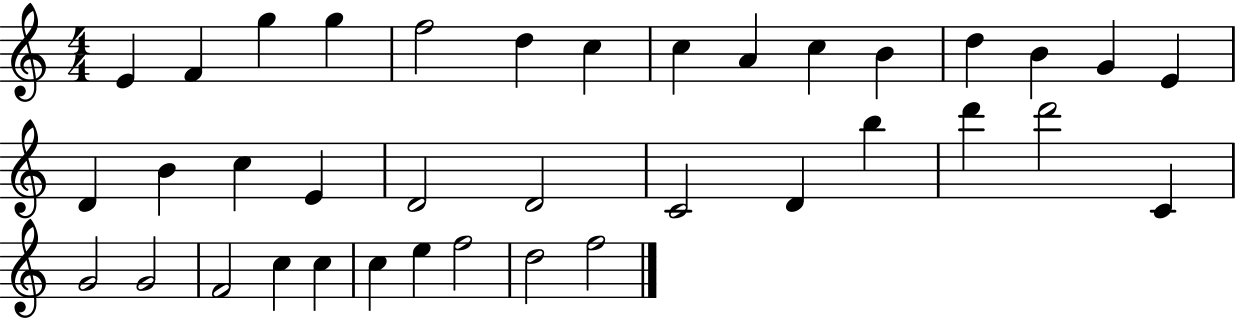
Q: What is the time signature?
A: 4/4